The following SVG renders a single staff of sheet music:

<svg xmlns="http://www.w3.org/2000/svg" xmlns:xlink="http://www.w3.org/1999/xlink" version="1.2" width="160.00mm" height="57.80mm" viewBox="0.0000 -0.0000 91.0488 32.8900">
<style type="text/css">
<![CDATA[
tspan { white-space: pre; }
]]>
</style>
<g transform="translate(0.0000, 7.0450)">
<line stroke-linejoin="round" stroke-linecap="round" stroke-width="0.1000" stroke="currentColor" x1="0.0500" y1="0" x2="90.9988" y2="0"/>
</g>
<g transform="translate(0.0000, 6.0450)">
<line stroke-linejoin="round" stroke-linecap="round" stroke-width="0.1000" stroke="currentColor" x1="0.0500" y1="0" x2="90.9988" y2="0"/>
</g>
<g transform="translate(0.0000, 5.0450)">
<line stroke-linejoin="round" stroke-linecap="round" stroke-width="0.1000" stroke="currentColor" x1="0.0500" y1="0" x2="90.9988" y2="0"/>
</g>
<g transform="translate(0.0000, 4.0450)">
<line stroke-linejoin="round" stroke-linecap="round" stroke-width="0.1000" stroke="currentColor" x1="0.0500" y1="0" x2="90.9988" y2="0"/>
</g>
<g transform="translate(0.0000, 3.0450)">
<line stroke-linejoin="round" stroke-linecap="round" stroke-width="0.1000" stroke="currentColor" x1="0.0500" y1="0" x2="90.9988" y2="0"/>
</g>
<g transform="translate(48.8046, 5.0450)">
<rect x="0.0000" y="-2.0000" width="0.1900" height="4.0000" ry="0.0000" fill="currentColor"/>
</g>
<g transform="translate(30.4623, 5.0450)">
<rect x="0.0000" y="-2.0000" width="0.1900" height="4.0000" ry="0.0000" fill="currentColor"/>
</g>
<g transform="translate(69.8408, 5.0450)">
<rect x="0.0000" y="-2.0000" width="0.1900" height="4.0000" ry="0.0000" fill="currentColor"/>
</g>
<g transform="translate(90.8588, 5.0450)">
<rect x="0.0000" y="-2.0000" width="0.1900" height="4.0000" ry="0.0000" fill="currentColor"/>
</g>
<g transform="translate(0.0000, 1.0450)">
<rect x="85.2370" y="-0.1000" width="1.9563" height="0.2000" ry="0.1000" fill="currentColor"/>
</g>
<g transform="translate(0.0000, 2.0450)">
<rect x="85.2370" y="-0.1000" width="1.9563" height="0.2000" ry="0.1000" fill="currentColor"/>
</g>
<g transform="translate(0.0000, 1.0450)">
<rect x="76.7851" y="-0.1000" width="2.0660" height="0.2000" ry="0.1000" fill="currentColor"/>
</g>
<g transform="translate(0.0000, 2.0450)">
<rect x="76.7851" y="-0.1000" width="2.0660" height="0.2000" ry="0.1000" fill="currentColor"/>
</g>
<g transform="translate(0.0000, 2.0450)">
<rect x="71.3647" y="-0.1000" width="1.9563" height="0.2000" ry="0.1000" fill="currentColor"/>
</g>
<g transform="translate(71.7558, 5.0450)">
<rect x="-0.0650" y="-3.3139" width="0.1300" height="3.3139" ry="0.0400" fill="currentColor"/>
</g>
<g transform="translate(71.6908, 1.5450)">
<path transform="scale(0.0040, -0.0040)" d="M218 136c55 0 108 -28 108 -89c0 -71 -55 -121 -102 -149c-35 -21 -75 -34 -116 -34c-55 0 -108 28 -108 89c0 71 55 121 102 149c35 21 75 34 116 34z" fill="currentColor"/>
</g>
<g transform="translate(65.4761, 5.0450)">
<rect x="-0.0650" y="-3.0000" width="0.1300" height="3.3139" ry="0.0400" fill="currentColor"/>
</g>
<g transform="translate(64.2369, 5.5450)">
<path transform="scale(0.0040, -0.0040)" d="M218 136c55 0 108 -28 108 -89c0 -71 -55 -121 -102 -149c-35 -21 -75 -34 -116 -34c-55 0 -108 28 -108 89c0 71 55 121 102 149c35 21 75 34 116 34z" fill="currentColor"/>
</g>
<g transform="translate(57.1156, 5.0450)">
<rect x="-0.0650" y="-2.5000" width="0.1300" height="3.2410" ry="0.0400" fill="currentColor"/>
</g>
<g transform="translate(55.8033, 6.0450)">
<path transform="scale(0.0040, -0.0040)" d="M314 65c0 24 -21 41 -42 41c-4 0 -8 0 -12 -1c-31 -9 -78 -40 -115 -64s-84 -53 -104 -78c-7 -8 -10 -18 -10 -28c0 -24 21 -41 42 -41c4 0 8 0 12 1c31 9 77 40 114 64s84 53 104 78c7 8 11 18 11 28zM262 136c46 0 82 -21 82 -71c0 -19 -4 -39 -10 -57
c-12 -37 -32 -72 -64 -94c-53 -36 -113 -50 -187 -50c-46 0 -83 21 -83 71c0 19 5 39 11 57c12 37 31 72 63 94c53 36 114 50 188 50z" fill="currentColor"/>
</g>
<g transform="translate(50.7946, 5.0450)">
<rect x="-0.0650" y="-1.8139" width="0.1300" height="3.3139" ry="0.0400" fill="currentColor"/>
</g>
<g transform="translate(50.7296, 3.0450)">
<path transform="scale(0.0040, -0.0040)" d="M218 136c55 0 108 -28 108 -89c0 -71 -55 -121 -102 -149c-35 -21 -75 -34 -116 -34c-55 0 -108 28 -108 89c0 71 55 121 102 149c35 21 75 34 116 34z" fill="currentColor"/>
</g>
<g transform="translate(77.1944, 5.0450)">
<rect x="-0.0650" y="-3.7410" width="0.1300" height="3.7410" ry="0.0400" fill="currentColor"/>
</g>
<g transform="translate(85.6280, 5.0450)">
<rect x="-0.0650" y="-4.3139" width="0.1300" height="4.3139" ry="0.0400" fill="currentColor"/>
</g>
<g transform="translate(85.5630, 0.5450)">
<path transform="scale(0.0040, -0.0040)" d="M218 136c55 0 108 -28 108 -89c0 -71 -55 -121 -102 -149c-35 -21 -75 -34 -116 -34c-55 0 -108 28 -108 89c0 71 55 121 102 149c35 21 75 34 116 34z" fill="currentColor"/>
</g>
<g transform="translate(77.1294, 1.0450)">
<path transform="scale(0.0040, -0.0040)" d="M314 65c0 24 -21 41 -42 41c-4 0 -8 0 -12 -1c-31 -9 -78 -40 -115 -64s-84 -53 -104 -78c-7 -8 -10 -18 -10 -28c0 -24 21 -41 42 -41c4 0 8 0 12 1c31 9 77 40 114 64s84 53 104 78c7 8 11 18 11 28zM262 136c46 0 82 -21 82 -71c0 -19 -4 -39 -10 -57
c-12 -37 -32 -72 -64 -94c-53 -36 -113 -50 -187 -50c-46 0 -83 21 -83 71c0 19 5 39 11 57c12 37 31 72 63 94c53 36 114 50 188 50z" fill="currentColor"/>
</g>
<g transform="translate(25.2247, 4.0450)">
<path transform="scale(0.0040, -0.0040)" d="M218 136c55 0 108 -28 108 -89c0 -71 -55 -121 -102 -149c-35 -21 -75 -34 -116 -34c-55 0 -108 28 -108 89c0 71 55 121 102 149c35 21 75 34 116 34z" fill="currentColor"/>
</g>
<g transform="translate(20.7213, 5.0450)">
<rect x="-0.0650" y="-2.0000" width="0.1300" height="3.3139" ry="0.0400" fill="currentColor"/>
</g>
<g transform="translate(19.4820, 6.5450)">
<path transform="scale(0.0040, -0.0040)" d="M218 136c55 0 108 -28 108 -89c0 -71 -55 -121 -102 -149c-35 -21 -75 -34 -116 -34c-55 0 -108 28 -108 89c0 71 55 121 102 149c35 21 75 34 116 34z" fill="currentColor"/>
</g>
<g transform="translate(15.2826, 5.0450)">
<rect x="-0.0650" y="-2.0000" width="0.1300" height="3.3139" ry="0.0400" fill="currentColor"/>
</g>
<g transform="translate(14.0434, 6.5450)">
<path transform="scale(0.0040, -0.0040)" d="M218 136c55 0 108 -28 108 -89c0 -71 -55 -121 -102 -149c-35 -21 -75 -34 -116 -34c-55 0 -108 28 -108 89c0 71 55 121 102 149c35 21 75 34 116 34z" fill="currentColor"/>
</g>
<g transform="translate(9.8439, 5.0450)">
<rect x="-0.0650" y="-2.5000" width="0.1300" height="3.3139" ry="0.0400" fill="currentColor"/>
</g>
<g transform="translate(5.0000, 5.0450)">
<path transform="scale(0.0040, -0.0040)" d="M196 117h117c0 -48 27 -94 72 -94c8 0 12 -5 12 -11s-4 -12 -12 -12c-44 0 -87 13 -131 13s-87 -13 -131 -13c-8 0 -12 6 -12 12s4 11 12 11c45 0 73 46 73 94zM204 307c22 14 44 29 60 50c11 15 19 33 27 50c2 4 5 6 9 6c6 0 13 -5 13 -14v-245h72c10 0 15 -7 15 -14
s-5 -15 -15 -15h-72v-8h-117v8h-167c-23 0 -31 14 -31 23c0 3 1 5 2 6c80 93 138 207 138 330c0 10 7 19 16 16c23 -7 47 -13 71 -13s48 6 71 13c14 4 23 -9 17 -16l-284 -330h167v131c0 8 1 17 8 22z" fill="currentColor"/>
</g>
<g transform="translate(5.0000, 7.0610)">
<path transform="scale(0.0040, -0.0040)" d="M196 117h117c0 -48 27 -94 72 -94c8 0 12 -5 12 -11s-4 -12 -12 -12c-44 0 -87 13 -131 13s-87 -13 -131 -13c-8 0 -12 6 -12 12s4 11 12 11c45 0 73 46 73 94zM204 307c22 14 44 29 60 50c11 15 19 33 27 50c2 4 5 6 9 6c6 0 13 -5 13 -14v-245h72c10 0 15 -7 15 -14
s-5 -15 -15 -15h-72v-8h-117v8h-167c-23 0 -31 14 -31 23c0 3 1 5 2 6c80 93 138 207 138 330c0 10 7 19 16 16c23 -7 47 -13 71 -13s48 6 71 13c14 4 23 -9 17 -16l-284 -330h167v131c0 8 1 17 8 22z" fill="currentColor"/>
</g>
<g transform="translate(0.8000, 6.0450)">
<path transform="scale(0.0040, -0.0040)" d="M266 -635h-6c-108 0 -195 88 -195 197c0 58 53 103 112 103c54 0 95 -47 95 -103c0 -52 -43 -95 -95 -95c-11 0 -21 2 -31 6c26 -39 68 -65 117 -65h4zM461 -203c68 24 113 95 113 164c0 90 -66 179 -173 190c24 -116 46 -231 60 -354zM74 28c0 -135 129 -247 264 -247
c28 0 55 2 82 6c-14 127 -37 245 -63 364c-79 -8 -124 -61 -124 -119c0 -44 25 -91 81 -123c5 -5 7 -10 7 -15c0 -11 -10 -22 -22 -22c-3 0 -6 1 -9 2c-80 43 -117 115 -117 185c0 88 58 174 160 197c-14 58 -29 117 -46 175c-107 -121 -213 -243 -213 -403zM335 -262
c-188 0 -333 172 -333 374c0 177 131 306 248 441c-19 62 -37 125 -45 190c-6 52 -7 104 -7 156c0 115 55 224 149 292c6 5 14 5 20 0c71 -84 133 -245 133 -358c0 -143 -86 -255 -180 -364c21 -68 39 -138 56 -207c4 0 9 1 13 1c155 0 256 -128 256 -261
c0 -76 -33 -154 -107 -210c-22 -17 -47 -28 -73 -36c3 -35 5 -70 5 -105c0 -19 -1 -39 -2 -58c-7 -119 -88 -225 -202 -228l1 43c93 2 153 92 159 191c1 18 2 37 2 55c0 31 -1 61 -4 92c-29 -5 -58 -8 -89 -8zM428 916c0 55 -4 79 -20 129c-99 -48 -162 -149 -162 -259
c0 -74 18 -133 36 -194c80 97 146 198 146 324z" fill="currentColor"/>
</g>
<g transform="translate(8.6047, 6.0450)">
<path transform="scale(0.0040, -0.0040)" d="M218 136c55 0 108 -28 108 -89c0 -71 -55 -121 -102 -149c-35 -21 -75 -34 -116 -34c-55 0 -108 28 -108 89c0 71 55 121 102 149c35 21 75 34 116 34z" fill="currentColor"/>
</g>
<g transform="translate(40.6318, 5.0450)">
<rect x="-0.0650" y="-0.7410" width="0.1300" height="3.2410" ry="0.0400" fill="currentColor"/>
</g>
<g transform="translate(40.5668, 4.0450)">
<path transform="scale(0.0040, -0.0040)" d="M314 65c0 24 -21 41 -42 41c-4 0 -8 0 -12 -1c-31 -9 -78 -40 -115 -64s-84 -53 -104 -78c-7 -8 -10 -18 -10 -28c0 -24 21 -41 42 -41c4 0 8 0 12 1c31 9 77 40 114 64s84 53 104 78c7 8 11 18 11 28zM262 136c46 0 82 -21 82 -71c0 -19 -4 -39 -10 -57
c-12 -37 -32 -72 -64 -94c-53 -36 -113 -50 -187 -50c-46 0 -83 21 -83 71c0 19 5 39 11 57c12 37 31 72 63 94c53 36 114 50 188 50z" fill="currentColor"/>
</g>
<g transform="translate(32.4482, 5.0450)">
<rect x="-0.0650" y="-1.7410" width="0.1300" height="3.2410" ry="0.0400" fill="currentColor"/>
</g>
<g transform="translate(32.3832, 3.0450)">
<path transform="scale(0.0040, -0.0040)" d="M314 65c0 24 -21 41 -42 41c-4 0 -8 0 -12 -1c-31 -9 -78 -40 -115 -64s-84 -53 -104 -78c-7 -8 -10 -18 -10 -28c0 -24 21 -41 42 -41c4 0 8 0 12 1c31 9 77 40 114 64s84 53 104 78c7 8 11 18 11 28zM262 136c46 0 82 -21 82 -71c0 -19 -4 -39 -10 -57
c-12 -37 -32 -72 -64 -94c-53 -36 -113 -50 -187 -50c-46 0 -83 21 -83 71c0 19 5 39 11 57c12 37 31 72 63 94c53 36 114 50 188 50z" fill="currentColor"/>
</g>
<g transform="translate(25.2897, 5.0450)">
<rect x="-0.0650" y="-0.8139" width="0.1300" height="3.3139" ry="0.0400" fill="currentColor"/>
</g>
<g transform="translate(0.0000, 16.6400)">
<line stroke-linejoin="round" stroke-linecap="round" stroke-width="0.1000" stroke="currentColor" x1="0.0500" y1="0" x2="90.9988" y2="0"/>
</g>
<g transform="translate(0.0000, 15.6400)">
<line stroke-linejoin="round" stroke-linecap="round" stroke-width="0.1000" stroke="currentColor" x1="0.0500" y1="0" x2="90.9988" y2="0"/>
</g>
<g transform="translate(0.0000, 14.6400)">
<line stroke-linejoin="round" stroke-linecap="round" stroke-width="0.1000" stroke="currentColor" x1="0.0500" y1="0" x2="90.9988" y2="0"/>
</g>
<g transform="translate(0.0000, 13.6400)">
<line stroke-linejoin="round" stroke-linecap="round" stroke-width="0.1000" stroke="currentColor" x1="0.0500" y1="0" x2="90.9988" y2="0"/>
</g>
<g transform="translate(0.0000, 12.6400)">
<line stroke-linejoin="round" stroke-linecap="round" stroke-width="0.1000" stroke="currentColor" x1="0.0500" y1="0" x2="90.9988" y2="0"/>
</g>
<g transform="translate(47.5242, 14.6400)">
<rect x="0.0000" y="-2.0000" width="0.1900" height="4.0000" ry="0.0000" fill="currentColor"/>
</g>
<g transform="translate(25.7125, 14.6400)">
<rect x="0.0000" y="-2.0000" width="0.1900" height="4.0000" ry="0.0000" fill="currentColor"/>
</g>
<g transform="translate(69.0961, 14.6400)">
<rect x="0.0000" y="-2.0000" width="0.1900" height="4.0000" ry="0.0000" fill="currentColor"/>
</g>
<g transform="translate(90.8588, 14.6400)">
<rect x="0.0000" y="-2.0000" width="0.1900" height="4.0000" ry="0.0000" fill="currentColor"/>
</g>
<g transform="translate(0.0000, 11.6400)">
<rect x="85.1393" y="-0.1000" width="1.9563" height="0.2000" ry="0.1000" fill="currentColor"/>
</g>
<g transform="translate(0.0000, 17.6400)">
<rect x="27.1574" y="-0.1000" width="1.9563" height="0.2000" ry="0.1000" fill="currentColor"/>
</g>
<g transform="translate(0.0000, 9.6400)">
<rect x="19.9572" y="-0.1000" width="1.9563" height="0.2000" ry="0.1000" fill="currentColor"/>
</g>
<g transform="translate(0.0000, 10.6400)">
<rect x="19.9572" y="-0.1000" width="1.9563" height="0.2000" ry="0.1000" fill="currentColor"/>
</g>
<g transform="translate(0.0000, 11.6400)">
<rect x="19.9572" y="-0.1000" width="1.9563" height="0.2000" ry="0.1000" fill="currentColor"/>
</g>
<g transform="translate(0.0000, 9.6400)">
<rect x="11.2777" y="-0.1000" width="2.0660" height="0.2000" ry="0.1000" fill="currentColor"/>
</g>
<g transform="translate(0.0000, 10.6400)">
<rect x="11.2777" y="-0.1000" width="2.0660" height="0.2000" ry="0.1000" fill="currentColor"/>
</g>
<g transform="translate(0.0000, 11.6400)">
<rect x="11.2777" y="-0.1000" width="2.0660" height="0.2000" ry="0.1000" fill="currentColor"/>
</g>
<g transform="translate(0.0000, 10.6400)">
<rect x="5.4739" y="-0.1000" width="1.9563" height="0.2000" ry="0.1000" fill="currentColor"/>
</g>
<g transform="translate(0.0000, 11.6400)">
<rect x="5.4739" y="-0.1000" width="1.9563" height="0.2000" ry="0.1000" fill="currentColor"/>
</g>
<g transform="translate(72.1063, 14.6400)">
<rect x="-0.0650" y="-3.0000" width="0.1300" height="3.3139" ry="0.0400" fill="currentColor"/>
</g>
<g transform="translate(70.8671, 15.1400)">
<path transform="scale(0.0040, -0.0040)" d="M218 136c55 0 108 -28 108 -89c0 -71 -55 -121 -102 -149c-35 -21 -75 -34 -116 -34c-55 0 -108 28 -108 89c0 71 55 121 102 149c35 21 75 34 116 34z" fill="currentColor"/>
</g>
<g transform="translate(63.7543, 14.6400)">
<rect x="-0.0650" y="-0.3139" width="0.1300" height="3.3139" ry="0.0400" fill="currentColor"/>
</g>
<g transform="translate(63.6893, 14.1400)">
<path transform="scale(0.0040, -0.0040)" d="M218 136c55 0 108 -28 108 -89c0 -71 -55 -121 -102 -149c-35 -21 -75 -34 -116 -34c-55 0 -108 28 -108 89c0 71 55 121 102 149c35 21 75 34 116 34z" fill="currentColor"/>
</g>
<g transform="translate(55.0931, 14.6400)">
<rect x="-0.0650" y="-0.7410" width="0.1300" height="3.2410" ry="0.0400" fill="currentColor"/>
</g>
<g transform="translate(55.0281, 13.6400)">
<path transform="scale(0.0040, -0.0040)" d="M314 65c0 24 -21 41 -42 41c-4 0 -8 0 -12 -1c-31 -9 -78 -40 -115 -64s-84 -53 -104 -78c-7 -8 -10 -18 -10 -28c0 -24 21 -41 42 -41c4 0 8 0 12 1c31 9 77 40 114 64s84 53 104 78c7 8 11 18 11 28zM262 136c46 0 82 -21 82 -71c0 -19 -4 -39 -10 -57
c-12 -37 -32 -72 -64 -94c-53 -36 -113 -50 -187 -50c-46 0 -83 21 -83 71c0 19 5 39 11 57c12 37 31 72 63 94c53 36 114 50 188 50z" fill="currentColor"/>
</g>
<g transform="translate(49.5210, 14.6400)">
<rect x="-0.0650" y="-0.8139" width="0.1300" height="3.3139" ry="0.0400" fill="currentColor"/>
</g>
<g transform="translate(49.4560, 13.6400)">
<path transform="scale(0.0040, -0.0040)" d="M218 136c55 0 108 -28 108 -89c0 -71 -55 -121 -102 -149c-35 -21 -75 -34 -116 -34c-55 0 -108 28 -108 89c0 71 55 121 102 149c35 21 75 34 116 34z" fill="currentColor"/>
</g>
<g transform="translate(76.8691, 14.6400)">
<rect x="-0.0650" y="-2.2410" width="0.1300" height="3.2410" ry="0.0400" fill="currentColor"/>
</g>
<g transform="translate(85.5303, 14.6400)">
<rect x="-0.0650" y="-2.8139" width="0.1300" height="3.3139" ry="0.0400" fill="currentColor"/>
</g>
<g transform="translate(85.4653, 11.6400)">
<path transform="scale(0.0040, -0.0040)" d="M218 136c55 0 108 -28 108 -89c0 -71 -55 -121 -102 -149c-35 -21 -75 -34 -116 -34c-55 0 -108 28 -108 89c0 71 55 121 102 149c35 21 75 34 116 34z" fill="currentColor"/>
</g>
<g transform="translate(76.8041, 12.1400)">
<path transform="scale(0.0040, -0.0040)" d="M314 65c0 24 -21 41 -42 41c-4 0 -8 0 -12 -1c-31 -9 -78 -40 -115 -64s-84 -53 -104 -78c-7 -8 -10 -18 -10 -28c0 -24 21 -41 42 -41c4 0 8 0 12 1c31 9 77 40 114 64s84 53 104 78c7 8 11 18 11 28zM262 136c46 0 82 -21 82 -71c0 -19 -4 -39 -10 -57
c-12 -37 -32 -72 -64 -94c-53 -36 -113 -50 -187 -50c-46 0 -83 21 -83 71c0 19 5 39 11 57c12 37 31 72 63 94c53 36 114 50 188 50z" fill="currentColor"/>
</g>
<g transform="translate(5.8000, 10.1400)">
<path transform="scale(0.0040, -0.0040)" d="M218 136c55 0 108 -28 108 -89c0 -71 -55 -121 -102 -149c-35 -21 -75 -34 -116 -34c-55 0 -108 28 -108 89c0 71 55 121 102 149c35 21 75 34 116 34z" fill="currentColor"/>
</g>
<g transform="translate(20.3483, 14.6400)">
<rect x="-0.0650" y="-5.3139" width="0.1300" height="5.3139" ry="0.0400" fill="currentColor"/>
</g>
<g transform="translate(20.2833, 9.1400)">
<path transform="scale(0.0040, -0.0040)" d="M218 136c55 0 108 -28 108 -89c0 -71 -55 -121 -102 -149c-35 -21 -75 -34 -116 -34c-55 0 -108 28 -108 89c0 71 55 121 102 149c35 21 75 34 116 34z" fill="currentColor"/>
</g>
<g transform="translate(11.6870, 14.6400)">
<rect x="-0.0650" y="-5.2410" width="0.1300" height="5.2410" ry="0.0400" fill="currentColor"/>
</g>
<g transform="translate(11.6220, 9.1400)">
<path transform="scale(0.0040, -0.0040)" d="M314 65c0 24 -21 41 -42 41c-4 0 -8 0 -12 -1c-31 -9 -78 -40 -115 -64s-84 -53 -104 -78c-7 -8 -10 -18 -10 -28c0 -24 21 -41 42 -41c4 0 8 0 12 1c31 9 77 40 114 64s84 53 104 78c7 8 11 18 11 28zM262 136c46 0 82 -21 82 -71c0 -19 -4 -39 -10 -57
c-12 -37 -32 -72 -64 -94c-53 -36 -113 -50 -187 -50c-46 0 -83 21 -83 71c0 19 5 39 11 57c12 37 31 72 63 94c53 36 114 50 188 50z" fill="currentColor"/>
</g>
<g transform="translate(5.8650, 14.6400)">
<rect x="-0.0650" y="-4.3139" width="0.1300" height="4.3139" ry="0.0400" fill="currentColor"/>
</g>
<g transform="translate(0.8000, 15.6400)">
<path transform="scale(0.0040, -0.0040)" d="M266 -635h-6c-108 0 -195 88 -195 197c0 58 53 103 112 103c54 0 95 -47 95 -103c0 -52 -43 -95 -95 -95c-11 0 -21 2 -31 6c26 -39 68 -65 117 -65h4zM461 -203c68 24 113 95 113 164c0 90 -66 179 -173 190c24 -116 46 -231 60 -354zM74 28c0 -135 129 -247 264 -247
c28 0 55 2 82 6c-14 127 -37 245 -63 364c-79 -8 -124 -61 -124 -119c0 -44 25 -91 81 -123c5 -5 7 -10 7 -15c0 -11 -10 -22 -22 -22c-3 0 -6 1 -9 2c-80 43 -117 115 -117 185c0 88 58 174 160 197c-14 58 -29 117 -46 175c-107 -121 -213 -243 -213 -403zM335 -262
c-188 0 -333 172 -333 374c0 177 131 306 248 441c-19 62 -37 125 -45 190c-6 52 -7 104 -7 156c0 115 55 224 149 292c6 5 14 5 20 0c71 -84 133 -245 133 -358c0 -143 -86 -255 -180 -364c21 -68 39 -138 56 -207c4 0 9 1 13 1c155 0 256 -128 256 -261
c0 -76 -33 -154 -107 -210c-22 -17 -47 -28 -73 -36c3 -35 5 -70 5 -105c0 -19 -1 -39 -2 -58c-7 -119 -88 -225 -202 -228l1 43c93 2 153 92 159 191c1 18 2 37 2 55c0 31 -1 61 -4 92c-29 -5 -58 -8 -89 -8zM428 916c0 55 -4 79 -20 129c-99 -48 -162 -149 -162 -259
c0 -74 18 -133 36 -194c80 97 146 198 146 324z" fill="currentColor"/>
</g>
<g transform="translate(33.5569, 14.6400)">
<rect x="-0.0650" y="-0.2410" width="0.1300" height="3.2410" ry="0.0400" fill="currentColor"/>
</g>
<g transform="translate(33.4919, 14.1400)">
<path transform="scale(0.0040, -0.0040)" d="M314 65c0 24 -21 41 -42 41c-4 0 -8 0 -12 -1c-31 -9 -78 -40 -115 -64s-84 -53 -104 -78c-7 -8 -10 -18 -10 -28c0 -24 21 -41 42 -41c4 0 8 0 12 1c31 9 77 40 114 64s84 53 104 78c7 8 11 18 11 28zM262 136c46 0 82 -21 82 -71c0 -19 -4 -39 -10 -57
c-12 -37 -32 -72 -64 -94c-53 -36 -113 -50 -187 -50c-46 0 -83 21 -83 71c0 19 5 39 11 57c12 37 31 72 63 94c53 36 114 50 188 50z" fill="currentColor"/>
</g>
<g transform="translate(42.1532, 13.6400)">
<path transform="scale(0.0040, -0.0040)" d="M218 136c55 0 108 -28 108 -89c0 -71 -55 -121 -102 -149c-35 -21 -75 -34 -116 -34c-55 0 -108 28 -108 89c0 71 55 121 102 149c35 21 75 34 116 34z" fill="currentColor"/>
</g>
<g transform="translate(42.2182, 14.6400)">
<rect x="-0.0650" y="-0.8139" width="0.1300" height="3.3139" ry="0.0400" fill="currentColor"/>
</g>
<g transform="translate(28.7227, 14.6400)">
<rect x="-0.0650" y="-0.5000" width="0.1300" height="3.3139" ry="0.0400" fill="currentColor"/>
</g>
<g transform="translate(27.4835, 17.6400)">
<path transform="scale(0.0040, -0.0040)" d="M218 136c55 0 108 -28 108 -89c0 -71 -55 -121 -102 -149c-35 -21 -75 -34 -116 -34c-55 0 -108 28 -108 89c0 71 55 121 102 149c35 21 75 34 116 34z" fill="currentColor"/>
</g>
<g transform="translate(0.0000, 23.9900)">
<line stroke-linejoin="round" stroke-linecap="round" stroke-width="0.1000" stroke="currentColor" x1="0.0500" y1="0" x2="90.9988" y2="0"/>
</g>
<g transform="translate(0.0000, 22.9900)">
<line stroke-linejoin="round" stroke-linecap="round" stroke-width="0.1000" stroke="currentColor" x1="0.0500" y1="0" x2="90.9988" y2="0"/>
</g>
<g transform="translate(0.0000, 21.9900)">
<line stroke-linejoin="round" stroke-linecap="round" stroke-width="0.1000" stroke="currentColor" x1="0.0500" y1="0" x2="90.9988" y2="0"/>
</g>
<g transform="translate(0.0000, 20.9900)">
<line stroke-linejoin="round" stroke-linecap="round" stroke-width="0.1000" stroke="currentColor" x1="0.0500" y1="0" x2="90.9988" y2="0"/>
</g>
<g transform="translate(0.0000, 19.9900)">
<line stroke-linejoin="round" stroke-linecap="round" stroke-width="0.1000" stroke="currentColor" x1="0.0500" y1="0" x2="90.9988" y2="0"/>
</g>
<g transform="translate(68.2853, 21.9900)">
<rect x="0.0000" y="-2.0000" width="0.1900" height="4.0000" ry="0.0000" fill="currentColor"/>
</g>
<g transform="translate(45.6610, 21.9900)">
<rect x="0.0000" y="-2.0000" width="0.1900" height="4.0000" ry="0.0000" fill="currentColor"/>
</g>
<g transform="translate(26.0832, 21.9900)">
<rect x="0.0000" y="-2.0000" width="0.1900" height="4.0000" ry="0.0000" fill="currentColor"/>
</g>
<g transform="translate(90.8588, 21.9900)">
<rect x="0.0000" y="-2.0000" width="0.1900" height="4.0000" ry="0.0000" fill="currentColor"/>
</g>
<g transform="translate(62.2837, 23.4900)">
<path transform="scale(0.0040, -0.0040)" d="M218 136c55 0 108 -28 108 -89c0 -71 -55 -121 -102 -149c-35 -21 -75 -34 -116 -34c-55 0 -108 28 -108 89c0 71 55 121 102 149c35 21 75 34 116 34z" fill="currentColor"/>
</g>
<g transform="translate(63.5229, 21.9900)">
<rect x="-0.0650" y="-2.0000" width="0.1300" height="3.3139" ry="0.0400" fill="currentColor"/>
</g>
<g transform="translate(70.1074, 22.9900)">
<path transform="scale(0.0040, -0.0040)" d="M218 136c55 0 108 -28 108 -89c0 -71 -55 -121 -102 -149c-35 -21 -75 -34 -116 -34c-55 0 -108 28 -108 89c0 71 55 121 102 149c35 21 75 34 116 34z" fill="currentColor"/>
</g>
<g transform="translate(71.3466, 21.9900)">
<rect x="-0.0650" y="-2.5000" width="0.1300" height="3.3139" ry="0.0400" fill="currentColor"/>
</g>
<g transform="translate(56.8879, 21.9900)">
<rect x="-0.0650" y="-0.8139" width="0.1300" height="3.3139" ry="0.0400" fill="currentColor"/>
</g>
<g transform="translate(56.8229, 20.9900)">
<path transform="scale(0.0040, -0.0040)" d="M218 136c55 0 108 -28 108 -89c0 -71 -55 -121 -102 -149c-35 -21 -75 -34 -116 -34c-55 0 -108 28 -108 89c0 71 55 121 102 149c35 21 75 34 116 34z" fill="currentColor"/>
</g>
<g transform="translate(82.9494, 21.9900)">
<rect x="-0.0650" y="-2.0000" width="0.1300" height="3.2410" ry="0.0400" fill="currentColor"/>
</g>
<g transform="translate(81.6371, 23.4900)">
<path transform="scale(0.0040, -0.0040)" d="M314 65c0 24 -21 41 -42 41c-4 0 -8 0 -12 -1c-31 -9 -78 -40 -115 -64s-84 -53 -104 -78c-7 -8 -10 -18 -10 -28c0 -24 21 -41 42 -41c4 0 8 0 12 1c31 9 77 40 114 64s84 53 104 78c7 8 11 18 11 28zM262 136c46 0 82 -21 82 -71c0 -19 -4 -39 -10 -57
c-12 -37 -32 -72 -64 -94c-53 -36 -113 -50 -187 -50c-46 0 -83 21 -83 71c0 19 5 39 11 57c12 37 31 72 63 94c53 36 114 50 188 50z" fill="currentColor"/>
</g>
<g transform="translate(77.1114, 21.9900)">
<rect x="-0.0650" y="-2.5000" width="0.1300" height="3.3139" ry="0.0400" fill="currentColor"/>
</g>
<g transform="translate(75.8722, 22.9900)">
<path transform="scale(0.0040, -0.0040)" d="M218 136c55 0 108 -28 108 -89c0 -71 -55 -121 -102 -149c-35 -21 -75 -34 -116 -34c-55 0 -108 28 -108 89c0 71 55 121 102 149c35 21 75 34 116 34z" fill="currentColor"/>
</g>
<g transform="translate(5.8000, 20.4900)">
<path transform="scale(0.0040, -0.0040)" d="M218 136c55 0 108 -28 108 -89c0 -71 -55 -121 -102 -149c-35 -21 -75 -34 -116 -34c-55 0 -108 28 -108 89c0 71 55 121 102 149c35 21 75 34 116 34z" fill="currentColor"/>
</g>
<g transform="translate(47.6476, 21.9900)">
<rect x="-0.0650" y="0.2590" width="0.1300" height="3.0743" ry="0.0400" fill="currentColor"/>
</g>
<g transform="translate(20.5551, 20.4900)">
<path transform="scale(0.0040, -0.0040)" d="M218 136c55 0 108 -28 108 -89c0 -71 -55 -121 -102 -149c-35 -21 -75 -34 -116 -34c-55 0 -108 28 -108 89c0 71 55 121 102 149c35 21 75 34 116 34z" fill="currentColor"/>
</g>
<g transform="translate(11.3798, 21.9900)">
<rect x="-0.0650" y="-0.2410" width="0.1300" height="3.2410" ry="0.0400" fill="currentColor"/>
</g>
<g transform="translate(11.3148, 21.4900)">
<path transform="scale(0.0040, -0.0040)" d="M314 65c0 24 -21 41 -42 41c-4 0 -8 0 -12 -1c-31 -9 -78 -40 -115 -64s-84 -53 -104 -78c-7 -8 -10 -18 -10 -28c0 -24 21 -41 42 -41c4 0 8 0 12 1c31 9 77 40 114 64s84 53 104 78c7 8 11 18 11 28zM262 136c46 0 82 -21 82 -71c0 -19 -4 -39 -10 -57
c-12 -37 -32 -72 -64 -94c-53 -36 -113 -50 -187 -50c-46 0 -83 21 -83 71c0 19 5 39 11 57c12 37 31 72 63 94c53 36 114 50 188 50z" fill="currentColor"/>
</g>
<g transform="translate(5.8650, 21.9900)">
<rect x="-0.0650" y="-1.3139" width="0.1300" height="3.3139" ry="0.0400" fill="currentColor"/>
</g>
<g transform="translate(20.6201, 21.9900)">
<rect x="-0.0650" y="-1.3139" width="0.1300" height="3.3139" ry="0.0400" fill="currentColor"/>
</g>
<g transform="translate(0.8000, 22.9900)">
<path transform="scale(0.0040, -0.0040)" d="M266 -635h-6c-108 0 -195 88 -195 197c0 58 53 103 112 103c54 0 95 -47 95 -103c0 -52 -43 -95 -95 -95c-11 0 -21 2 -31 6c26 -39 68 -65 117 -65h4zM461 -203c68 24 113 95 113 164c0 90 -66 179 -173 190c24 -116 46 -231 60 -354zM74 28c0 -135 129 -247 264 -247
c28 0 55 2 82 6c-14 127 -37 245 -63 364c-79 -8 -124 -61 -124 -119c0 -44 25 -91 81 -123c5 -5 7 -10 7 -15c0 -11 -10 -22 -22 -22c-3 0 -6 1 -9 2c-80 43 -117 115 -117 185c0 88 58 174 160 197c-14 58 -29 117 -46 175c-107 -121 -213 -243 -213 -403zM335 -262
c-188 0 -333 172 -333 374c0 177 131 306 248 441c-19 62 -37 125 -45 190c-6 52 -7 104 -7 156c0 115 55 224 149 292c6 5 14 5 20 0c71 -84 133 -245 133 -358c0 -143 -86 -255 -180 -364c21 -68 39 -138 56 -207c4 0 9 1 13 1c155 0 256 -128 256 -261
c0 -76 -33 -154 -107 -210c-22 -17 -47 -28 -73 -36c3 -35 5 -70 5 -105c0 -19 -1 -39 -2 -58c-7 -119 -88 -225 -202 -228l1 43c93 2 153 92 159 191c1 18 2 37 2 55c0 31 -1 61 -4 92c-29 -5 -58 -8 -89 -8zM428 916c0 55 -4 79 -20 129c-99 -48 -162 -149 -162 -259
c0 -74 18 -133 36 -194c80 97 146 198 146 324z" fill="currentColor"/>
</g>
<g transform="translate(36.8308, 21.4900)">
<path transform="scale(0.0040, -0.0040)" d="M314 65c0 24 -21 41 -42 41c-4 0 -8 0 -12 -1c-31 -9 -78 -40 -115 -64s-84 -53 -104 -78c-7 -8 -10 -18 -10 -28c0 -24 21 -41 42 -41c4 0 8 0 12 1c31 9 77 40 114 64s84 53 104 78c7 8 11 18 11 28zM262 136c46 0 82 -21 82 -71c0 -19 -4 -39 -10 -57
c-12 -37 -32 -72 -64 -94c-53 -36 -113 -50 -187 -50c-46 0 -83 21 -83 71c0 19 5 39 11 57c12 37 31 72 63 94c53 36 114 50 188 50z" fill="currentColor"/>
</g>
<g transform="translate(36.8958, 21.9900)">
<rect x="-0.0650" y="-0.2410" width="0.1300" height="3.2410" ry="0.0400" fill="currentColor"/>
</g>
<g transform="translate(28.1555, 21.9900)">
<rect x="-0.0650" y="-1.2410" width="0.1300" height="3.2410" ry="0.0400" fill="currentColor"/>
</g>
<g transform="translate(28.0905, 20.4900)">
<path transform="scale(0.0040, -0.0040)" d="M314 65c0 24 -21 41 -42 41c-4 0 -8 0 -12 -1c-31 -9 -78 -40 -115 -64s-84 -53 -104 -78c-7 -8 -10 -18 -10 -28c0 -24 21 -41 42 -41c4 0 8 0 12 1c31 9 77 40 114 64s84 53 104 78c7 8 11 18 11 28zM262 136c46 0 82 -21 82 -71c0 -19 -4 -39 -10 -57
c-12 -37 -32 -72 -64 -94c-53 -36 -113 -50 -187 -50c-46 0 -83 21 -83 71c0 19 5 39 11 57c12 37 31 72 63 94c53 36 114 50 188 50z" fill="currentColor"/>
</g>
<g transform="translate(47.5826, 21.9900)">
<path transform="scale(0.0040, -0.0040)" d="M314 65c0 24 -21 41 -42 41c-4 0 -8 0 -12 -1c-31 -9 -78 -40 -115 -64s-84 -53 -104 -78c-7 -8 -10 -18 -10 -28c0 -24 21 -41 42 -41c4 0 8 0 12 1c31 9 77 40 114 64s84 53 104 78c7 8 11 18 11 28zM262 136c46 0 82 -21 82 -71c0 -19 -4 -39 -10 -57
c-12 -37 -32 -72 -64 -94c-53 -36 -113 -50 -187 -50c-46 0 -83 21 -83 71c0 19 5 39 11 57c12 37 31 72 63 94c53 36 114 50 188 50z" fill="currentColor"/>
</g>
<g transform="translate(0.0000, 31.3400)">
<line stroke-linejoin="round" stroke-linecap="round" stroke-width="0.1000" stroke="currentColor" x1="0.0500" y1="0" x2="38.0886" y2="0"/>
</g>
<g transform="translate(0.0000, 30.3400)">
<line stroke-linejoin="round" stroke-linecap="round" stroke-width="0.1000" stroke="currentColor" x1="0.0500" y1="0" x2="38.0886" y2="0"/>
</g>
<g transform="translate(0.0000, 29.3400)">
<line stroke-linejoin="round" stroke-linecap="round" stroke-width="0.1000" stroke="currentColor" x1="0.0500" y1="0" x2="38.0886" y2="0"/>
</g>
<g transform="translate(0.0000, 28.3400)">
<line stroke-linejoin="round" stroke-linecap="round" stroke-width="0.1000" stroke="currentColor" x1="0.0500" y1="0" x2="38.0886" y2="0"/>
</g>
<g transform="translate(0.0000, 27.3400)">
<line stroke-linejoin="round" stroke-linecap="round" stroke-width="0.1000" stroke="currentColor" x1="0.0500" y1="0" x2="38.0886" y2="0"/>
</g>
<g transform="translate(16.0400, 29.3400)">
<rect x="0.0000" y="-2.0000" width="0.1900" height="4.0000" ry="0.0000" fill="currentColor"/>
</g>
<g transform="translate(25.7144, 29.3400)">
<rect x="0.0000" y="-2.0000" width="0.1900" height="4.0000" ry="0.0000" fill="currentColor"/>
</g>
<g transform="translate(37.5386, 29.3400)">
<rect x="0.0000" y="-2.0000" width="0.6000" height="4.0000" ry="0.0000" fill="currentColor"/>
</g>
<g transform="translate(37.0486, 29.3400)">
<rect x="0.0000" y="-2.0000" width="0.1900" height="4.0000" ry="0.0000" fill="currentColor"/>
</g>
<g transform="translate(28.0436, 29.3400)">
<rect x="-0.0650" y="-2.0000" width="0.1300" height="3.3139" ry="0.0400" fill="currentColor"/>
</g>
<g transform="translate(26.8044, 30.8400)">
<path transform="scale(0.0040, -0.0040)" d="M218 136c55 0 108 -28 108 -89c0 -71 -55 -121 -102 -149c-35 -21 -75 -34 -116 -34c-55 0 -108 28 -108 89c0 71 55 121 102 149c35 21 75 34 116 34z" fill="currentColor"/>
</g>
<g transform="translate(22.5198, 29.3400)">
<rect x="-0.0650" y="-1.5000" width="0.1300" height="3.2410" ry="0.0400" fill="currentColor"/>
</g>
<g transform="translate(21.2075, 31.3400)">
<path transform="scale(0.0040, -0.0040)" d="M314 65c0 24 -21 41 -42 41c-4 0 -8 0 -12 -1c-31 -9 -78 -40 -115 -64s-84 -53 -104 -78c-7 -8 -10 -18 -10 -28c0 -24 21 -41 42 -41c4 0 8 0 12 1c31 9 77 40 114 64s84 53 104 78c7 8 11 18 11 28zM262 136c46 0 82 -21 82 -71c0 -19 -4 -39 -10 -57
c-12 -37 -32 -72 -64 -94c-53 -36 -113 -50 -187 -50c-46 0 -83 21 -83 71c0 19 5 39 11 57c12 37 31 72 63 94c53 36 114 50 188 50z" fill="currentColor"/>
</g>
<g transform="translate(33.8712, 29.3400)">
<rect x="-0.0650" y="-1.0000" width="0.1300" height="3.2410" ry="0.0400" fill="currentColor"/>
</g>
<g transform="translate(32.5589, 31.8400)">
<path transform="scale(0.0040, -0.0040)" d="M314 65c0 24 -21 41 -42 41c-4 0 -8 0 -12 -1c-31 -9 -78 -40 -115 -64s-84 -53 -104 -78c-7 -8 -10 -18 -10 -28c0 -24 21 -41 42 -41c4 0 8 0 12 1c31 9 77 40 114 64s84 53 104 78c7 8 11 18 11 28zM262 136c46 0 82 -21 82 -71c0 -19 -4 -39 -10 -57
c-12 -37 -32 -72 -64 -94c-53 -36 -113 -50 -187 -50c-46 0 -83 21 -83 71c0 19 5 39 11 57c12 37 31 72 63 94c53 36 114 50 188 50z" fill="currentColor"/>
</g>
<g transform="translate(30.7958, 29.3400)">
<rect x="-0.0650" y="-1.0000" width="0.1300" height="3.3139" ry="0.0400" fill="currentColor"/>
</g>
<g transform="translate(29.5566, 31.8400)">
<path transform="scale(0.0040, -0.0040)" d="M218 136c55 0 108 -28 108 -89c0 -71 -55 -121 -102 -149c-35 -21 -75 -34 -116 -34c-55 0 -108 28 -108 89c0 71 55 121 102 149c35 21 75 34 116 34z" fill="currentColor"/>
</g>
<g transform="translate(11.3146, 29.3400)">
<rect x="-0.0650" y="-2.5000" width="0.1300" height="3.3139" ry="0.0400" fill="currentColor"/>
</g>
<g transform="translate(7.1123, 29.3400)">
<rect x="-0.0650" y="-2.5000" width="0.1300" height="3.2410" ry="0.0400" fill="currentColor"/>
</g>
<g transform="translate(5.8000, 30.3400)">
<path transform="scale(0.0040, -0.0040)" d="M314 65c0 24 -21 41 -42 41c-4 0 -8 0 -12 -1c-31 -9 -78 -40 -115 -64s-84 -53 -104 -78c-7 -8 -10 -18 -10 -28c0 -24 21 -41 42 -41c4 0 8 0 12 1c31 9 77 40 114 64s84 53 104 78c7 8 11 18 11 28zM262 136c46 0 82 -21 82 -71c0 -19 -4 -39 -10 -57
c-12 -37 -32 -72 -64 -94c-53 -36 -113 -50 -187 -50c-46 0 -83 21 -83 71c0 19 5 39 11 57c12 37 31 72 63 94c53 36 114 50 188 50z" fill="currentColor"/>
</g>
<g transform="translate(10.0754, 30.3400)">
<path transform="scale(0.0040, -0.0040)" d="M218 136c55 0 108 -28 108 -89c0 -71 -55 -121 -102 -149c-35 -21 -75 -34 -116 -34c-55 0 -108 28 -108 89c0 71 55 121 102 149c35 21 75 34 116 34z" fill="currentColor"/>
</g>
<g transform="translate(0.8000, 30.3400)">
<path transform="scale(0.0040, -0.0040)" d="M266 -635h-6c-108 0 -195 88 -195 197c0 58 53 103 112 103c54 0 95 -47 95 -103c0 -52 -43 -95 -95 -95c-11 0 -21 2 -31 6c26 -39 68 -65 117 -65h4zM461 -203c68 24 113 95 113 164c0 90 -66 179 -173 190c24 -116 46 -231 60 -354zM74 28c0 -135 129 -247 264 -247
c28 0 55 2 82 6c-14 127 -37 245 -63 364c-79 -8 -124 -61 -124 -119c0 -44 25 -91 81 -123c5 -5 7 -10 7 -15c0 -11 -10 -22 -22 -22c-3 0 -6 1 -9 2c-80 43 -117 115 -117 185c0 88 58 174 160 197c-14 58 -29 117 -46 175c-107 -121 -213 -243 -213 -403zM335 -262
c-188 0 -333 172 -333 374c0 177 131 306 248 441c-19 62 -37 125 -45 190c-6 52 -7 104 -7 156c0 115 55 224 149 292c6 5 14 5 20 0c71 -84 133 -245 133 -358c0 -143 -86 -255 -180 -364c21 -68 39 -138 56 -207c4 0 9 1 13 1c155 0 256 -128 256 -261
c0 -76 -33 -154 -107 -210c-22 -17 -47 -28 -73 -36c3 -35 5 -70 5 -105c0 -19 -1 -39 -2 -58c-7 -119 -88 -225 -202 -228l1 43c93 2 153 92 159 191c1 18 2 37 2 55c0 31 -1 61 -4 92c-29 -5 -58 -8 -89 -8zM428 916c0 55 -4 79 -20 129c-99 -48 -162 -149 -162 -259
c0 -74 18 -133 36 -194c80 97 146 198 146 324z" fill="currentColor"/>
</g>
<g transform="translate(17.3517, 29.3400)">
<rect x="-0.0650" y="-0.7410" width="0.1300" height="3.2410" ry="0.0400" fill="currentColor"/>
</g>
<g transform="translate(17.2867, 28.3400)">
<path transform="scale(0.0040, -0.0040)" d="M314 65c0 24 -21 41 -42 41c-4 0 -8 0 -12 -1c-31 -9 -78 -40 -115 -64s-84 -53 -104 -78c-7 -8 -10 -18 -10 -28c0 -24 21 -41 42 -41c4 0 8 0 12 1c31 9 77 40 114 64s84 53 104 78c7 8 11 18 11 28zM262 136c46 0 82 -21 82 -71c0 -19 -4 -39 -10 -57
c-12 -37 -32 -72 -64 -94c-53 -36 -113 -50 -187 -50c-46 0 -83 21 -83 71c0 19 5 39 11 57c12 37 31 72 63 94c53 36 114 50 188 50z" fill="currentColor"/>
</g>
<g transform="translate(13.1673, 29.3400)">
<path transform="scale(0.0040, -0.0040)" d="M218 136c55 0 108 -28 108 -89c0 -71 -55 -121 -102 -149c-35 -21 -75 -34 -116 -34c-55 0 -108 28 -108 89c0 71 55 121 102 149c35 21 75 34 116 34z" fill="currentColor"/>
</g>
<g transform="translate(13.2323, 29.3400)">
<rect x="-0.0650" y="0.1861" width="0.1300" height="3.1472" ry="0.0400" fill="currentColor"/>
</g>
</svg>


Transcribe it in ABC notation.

X:1
T:
M:4/4
L:1/8
K:C
G2 F2 F2 d2 | f4 d4 | f2 G4 A2 | b2 c'4 d'2 |
d'2 f'4 f'2 | C2 c4 d2 | d2 d4 c2 | A2 g4 a2 |
e2 c4 e2 | e4 c4 | B4 d2 F2 | G2 G2 F4 |
G4 G2 B2 | d4 E4 | F2 D2 D4 |]